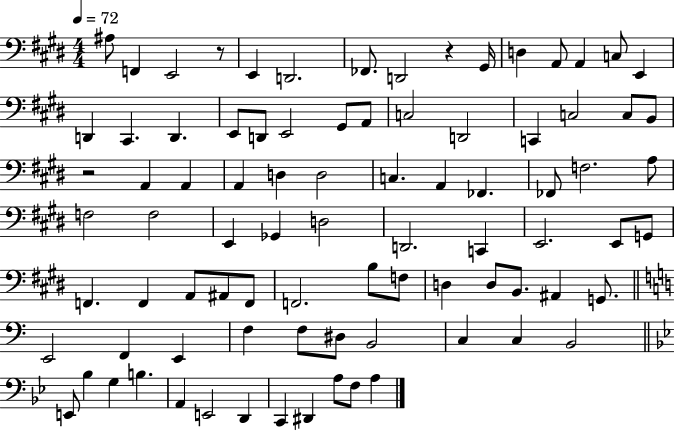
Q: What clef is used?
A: bass